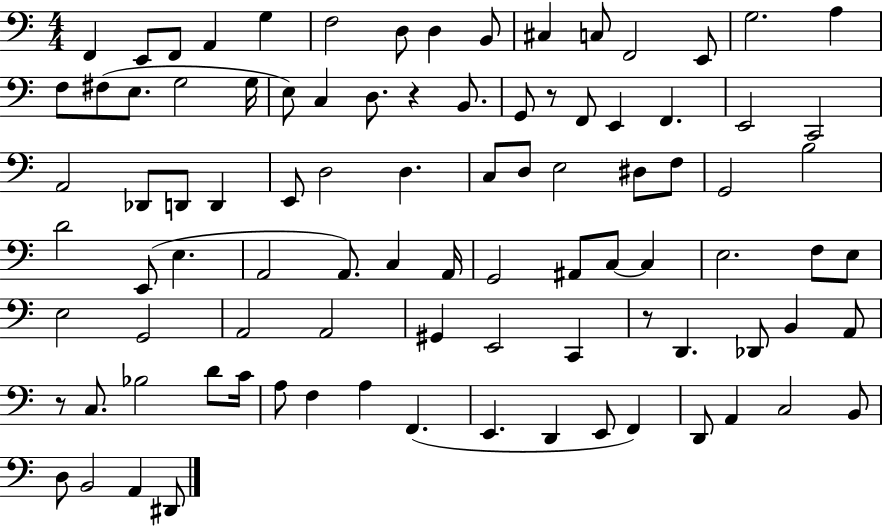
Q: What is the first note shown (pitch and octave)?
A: F2